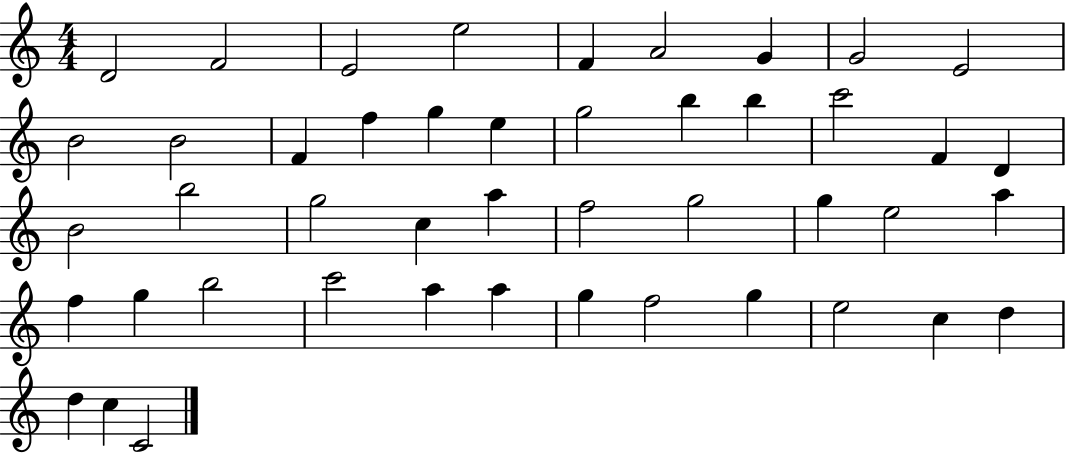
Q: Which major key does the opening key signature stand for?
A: C major